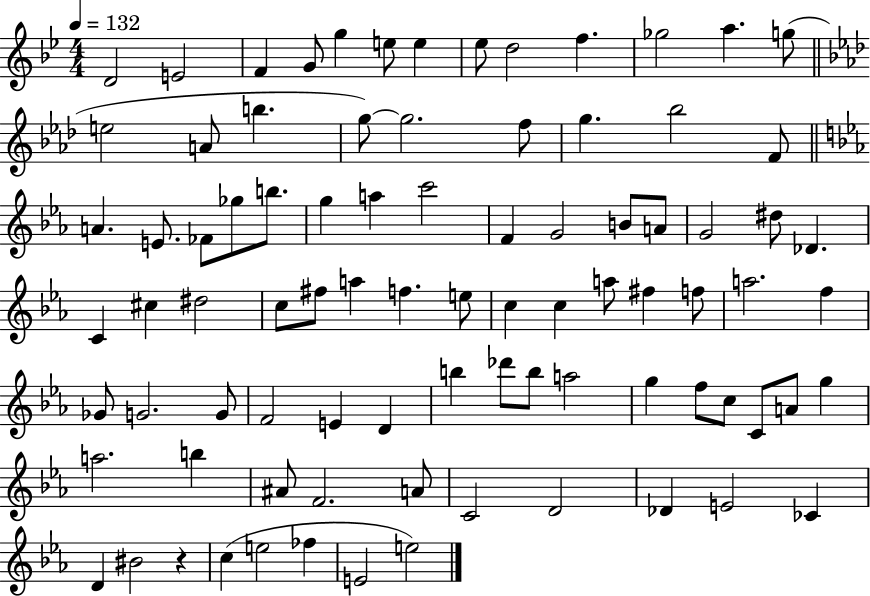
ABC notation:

X:1
T:
M:4/4
L:1/8
Q:1/4=132
K:Bb
D4 =E4 | F2 G g2 =e =e2 | e d4 f3 | _g4 a3 (=g ||
K:Ab
=e4 =A =b3 | g-) g6 f | g3 b4 F ||
K:Cm
=A3 =E3/2 _F _g =b3/2 | g2 =a2 c'4 | F2 G4 =B =A | G4 ^d _D3 |
C2 ^c2 ^d4 | c ^f =a2 =f3 =e | c2 c2 =a ^f2 =f | =a6 f2 |
_G =G6 =G | F4 =E2 D2 | =b2 _d' =b =a4 | g2 f c C =A g2 |
=a6 =b2 | ^A F6 =A | C4 D4 | _D2 =E4 _C2 |
D2 ^B4 z2 | (c2 =e4 _f2 | =E4 =e4) |]